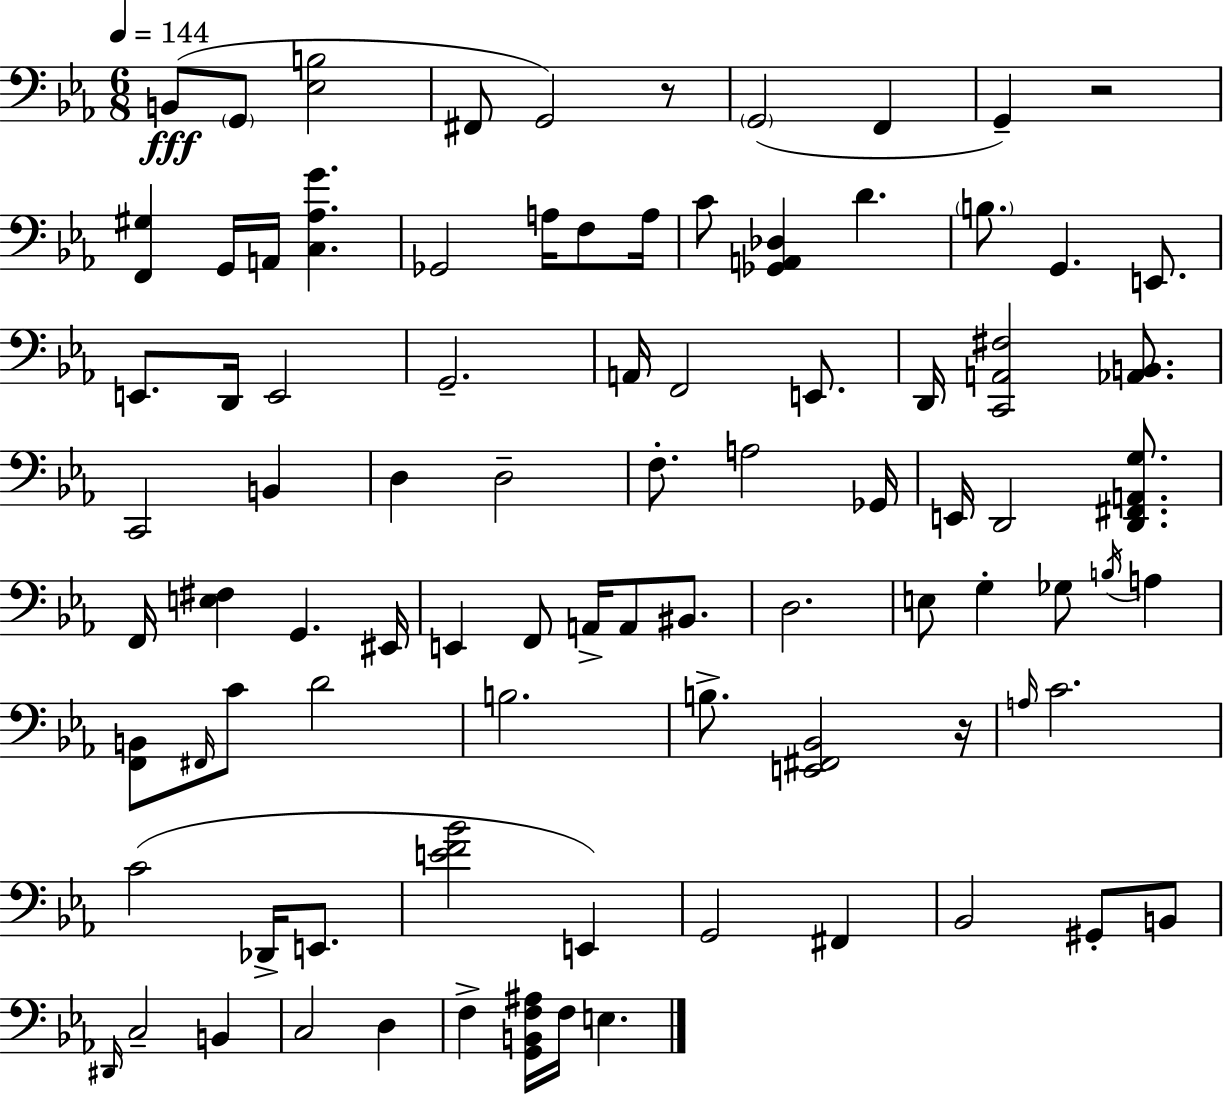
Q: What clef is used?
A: bass